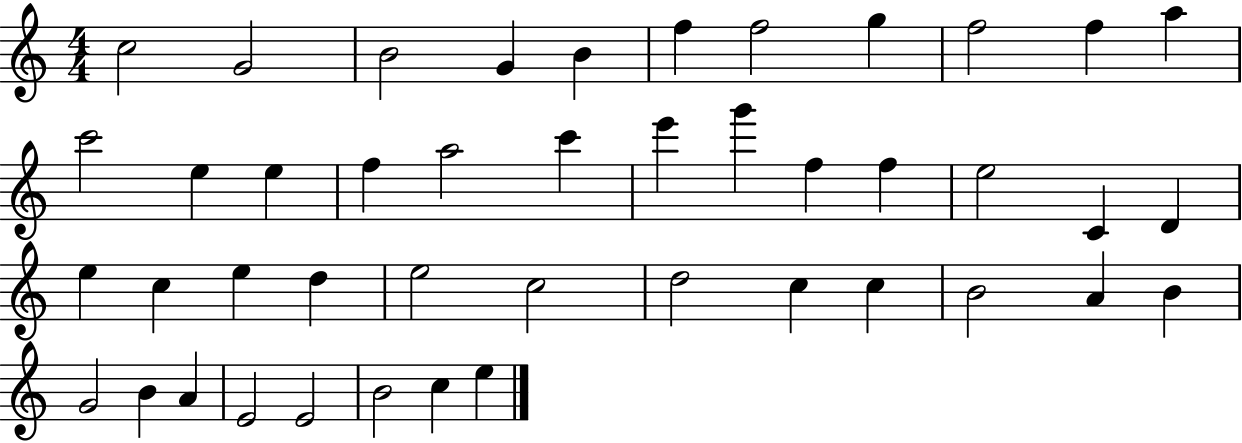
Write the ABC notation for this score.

X:1
T:
M:4/4
L:1/8
K:C
c4 G4 | B4 G2 B2 | f2 f4 g2 | f4 f2 a2 |
c'4 e2 e2 | f2 a4 c'2 | e'2 g'2 f2 f2 | e4 C2 D2 |
e2 c2 e2 d2 | e4 c4 | d4 c2 c2 | B4 A2 B2 |
G4 B2 A2 | E4 E4 | B4 c2 e2 |]